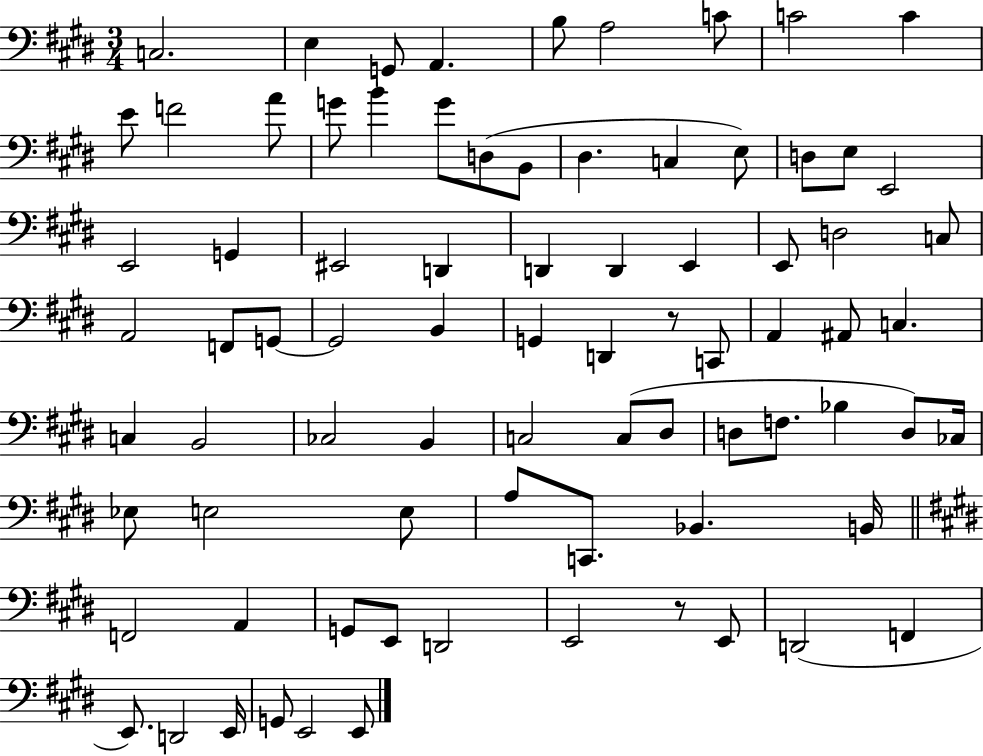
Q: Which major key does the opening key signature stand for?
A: E major